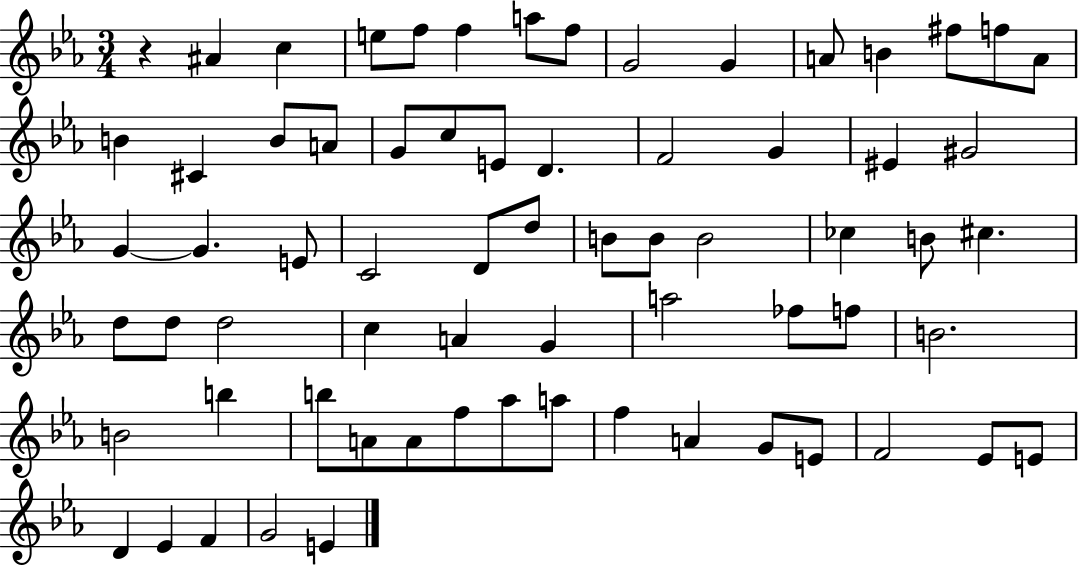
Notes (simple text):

R/q A#4/q C5/q E5/e F5/e F5/q A5/e F5/e G4/h G4/q A4/e B4/q F#5/e F5/e A4/e B4/q C#4/q B4/e A4/e G4/e C5/e E4/e D4/q. F4/h G4/q E#4/q G#4/h G4/q G4/q. E4/e C4/h D4/e D5/e B4/e B4/e B4/h Cb5/q B4/e C#5/q. D5/e D5/e D5/h C5/q A4/q G4/q A5/h Fb5/e F5/e B4/h. B4/h B5/q B5/e A4/e A4/e F5/e Ab5/e A5/e F5/q A4/q G4/e E4/e F4/h Eb4/e E4/e D4/q Eb4/q F4/q G4/h E4/q